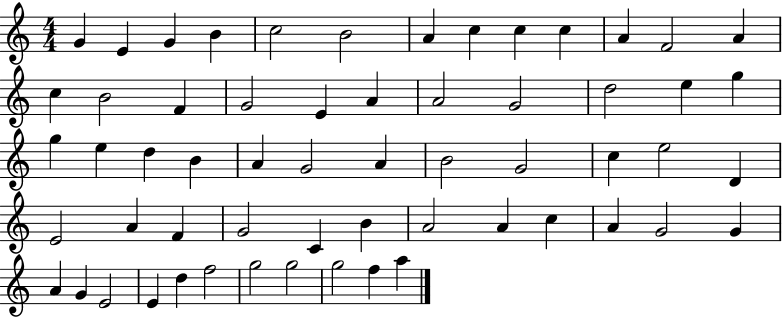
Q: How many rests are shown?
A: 0